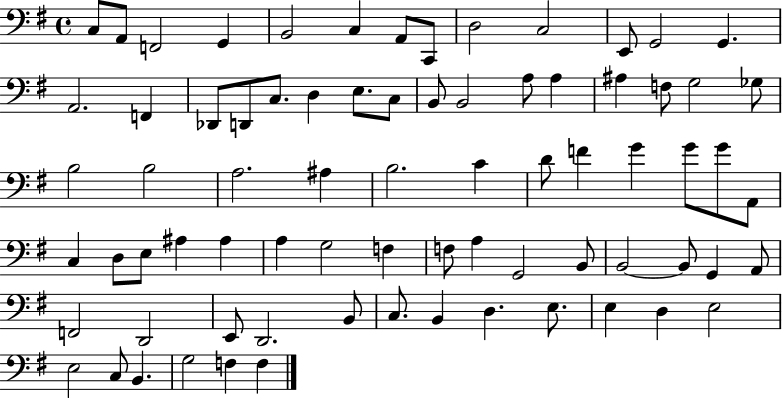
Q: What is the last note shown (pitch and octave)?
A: F3